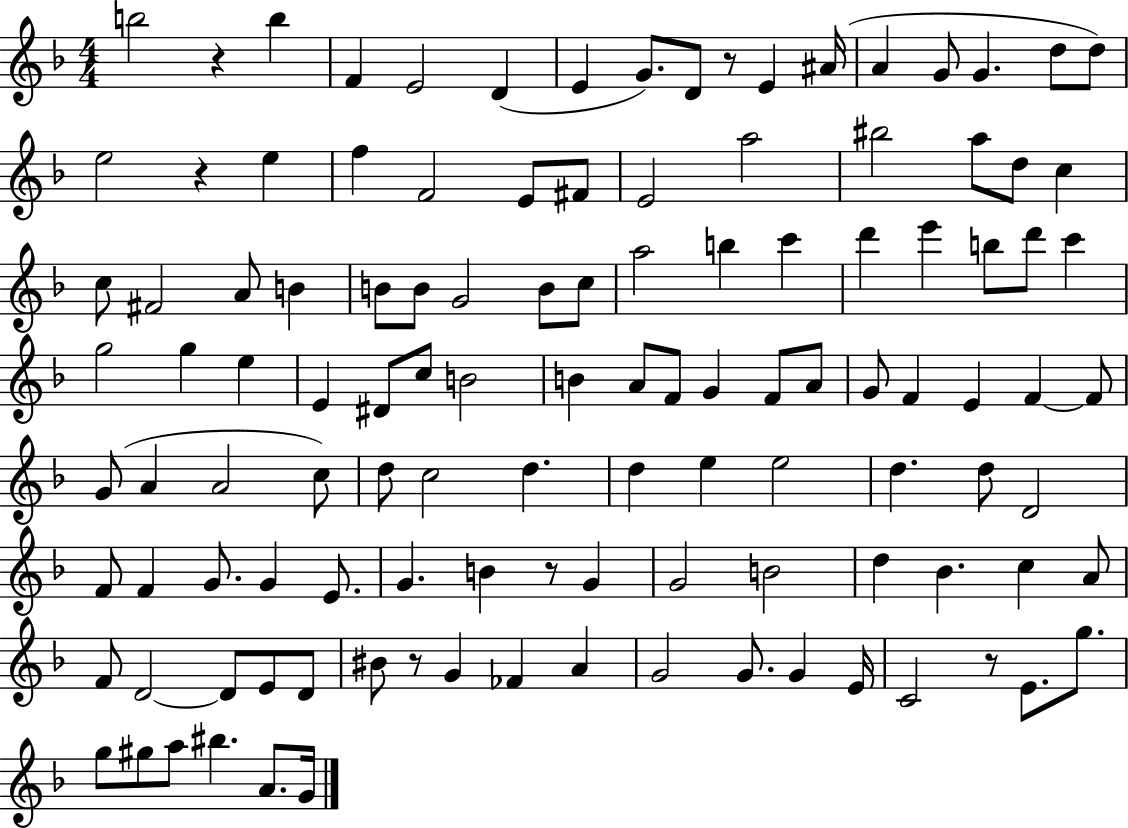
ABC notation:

X:1
T:
M:4/4
L:1/8
K:F
=b4 z2 =b2 | F2 E4 (D2 | E2 G3/2) D z E2 (^A/2 | A2 G G3 d d) |
e4 z2 e2 | f2 F4 E ^F | E4 a4 | ^b4 a d c2 |
c ^F4 A =B2 | =B =B G4 =B c | a4 =b2 c'2 | d'2 e'2 =b d' c'2 |
g4 g2 e2 | E2 ^D c =B4 | =B2 A F G2 F A | G F2 E2 F2- F |
(G A2 A4 c) | d c4 d3 | d2 e2 e4 | d3 d D4 |
F F2 G3/2 G2 E3/2 | G3 =B2 z G2 | G4 =B4 | d2 B3 c2 A |
F D4- D E D | ^B z G2 _F2 A2 | G4 G3/2 G2 E/2 | C4 z E3/2 g3/2 |
g ^g a ^b3 A3/2 =G/2 |]